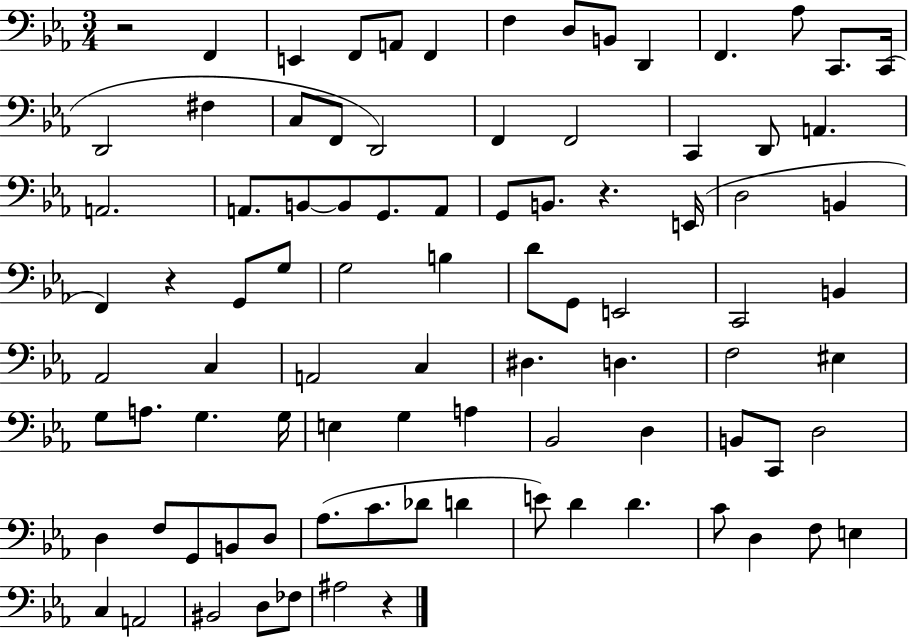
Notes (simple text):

R/h F2/q E2/q F2/e A2/e F2/q F3/q D3/e B2/e D2/q F2/q. Ab3/e C2/e. C2/s D2/h F#3/q C3/e F2/e D2/h F2/q F2/h C2/q D2/e A2/q. A2/h. A2/e. B2/e B2/e G2/e. A2/e G2/e B2/e. R/q. E2/s D3/h B2/q F2/q R/q G2/e G3/e G3/h B3/q D4/e G2/e E2/h C2/h B2/q Ab2/h C3/q A2/h C3/q D#3/q. D3/q. F3/h E#3/q G3/e A3/e. G3/q. G3/s E3/q G3/q A3/q Bb2/h D3/q B2/e C2/e D3/h D3/q F3/e G2/e B2/e D3/e Ab3/e. C4/e. Db4/e D4/q E4/e D4/q D4/q. C4/e D3/q F3/e E3/q C3/q A2/h B#2/h D3/e Fb3/e A#3/h R/q